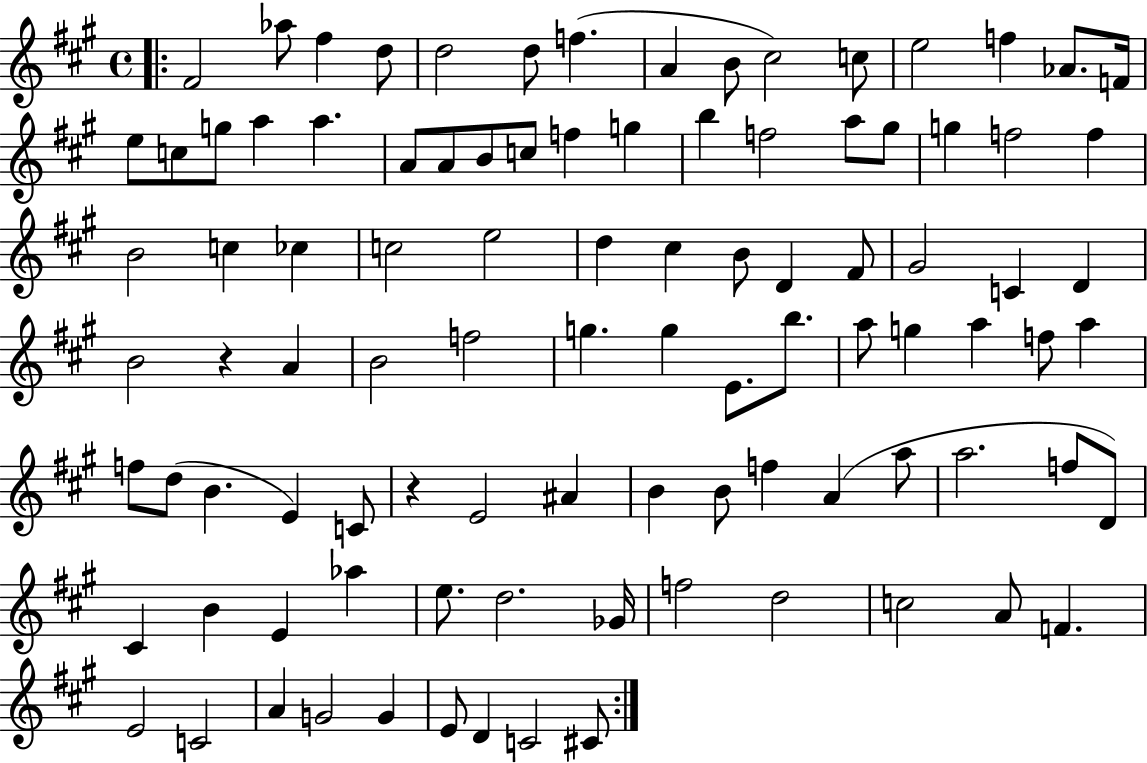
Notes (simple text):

F#4/h Ab5/e F#5/q D5/e D5/h D5/e F5/q. A4/q B4/e C#5/h C5/e E5/h F5/q Ab4/e. F4/s E5/e C5/e G5/e A5/q A5/q. A4/e A4/e B4/e C5/e F5/q G5/q B5/q F5/h A5/e G#5/e G5/q F5/h F5/q B4/h C5/q Cb5/q C5/h E5/h D5/q C#5/q B4/e D4/q F#4/e G#4/h C4/q D4/q B4/h R/q A4/q B4/h F5/h G5/q. G5/q E4/e. B5/e. A5/e G5/q A5/q F5/e A5/q F5/e D5/e B4/q. E4/q C4/e R/q E4/h A#4/q B4/q B4/e F5/q A4/q A5/e A5/h. F5/e D4/e C#4/q B4/q E4/q Ab5/q E5/e. D5/h. Gb4/s F5/h D5/h C5/h A4/e F4/q. E4/h C4/h A4/q G4/h G4/q E4/e D4/q C4/h C#4/e